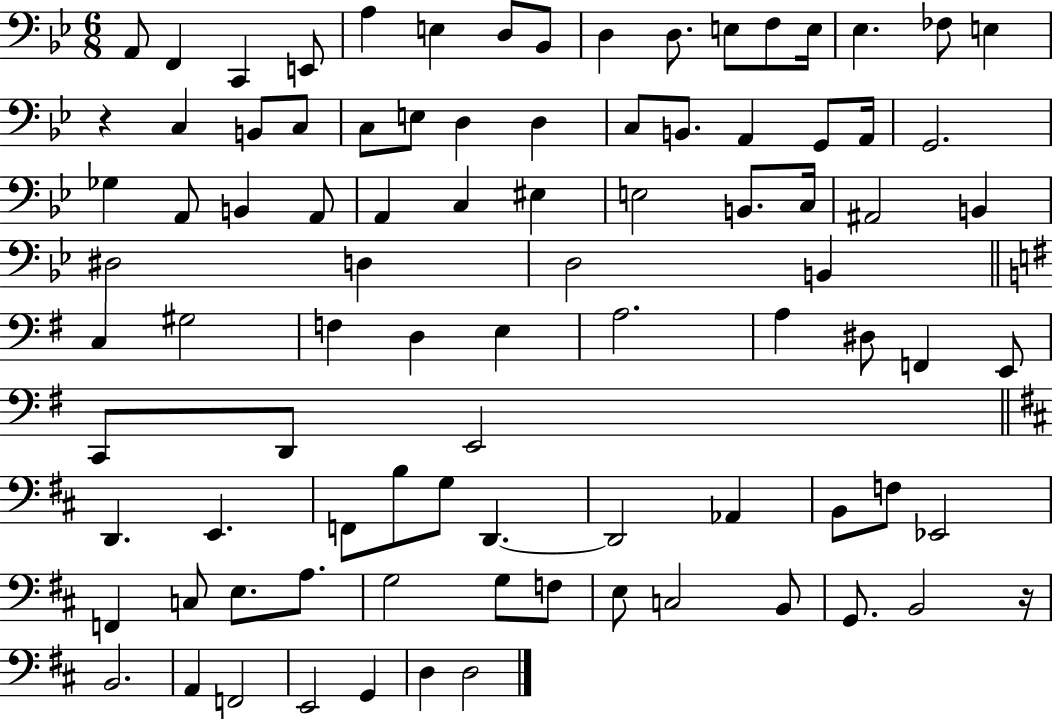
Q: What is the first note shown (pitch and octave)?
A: A2